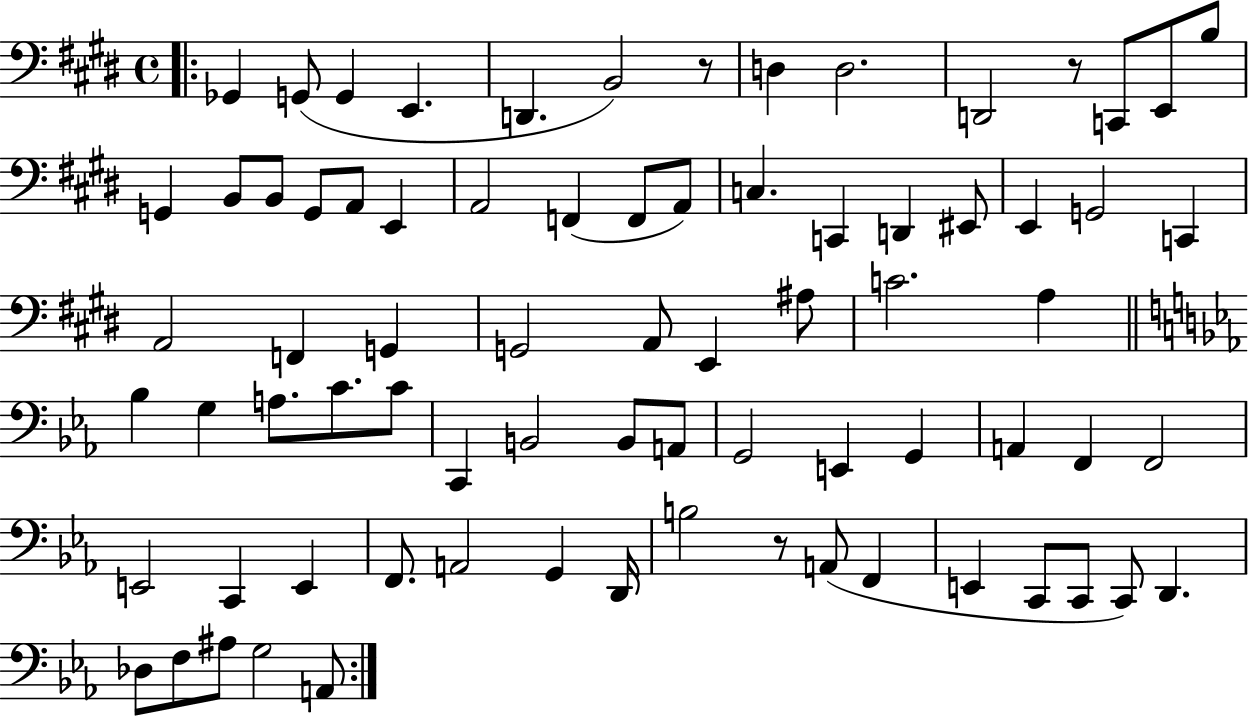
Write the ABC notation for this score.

X:1
T:
M:C
L:1/8
K:E clef=bass
|: _G,,2 (=G,, =G,,2 E,,3 | =D,,3 B,,4) z | =D,2 =D,6 | =D,,4 z =C,, E,, B, |
=G,,2 B,, B,, =G,, A,, E,,2 | A,,4 (=F,,2 =F,, A,,) | =C,3 =C,,2 =D,,2 ^E,, | E,,2 =G,,4 =C,,2 |
A,,4 =F,,2 =G,,2 | =G,,4 A,, E,,2 ^A, | =C6 A,2 ||
K:Cm clef=bass
B,2 G,2 =A,3/2 C3/2 C | C,,2 =B,,4 =B,, =A,, | G,,4 =E,,2 G,,2 | =A,,2 F,,2 F,,4 |
=E,,4 C,,2 =E,,2 | F,,3/2 =A,,4 G,,2 D,,/2 | =B,4 z (=A,, F,,2 | =E,,2 C,, C,, C,,) D,,3 |
_D, F, ^A, G,4 =A,, :|